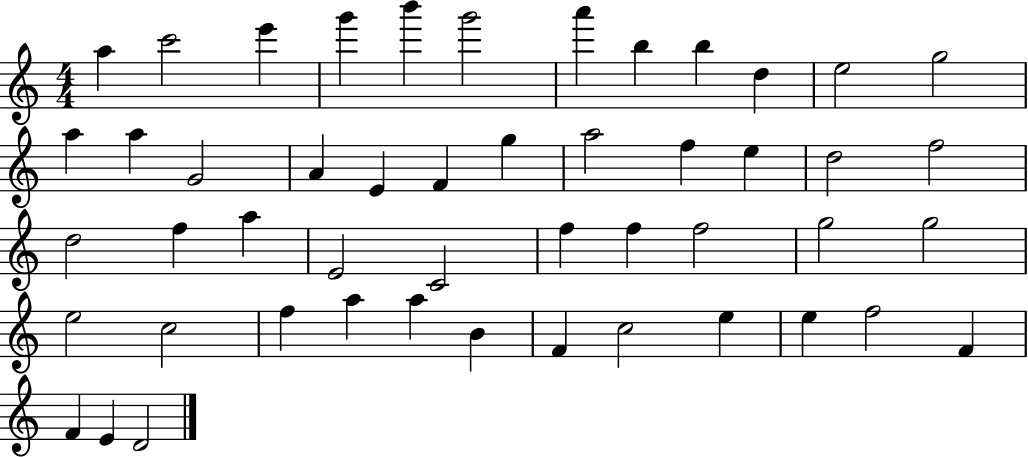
{
  \clef treble
  \numericTimeSignature
  \time 4/4
  \key c \major
  a''4 c'''2 e'''4 | g'''4 b'''4 g'''2 | a'''4 b''4 b''4 d''4 | e''2 g''2 | \break a''4 a''4 g'2 | a'4 e'4 f'4 g''4 | a''2 f''4 e''4 | d''2 f''2 | \break d''2 f''4 a''4 | e'2 c'2 | f''4 f''4 f''2 | g''2 g''2 | \break e''2 c''2 | f''4 a''4 a''4 b'4 | f'4 c''2 e''4 | e''4 f''2 f'4 | \break f'4 e'4 d'2 | \bar "|."
}